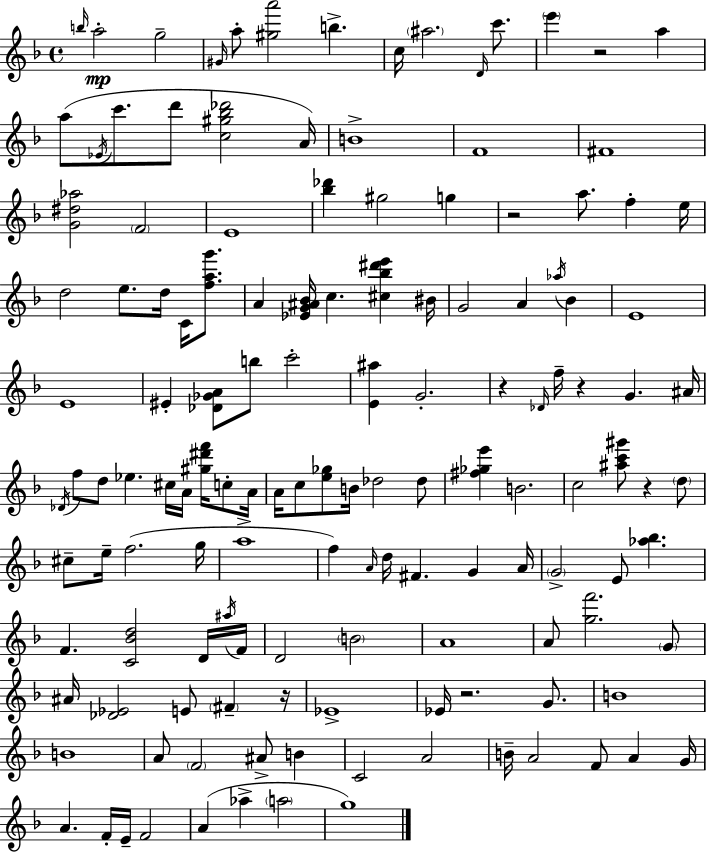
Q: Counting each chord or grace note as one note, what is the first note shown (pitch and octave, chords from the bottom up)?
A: B5